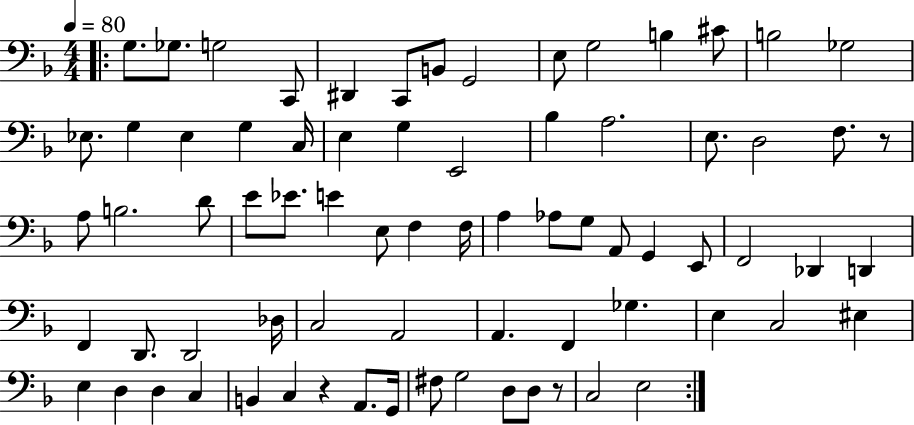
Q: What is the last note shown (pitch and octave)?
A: E3